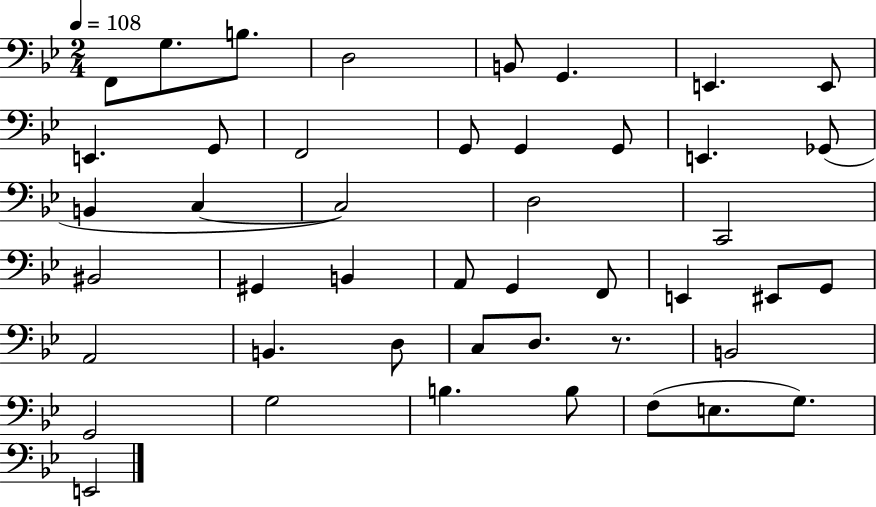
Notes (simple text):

F2/e G3/e. B3/e. D3/h B2/e G2/q. E2/q. E2/e E2/q. G2/e F2/h G2/e G2/q G2/e E2/q. Gb2/e B2/q C3/q C3/h D3/h C2/h B#2/h G#2/q B2/q A2/e G2/q F2/e E2/q E#2/e G2/e A2/h B2/q. D3/e C3/e D3/e. R/e. B2/h G2/h G3/h B3/q. B3/e F3/e E3/e. G3/e. E2/h